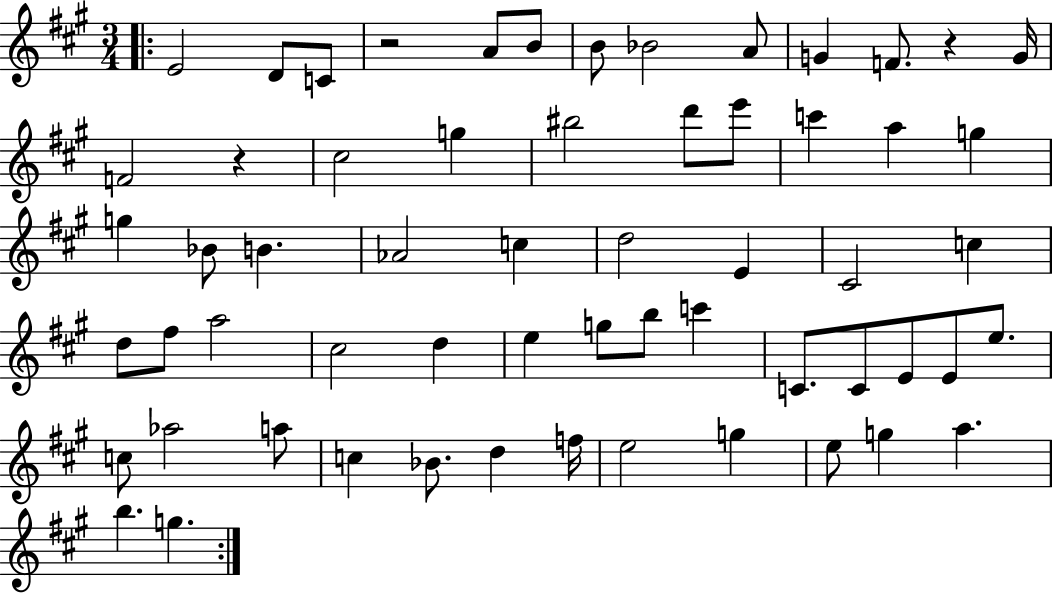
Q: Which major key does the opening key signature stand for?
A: A major